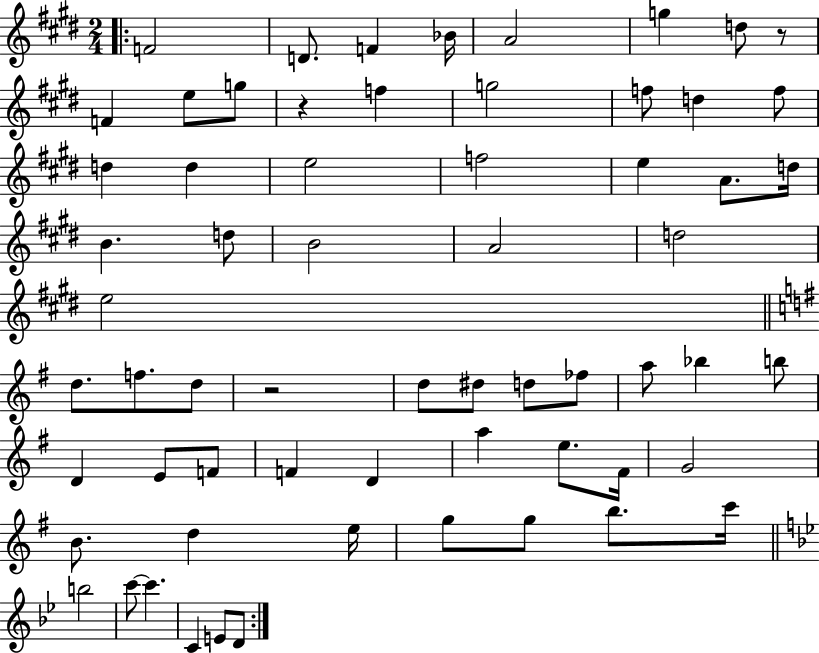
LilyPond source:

{
  \clef treble
  \numericTimeSignature
  \time 2/4
  \key e \major
  \repeat volta 2 { \bar ".|:" f'2 | d'8. f'4 bes'16 | a'2 | g''4 d''8 r8 | \break f'4 e''8 g''8 | r4 f''4 | g''2 | f''8 d''4 f''8 | \break d''4 d''4 | e''2 | f''2 | e''4 a'8. d''16 | \break b'4. d''8 | b'2 | a'2 | d''2 | \break e''2 | \bar "||" \break \key g \major d''8. f''8. d''8 | r2 | d''8 dis''8 d''8 fes''8 | a''8 bes''4 b''8 | \break d'4 e'8 f'8 | f'4 d'4 | a''4 e''8. fis'16 | g'2 | \break b'8. d''4 e''16 | g''8 g''8 b''8. c'''16 | \bar "||" \break \key bes \major b''2 | c'''8~ c'''4. | c'4 e'8 d'8 | }
}